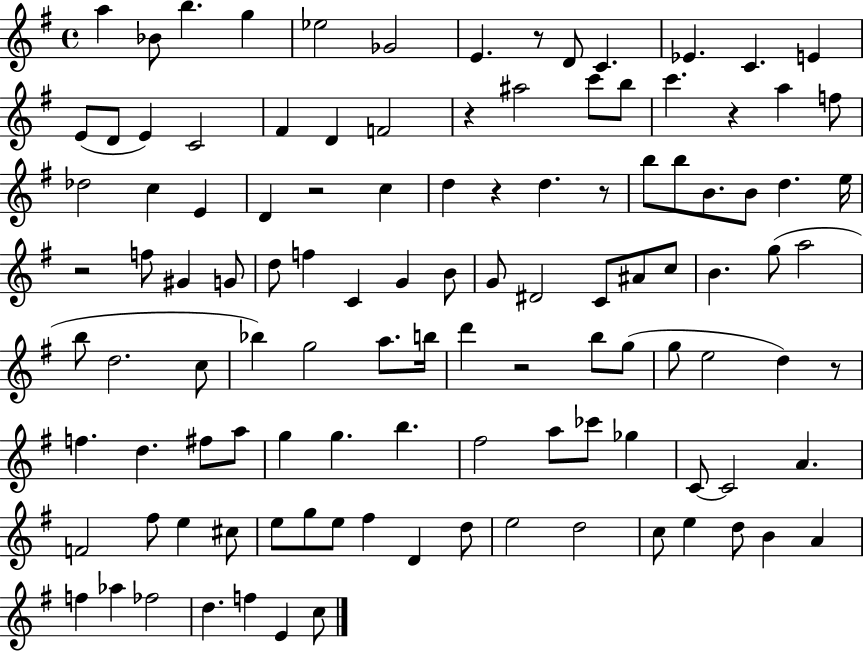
{
  \clef treble
  \time 4/4
  \defaultTimeSignature
  \key g \major
  a''4 bes'8 b''4. g''4 | ees''2 ges'2 | e'4. r8 d'8 c'4. | ees'4. c'4. e'4 | \break e'8( d'8 e'4) c'2 | fis'4 d'4 f'2 | r4 ais''2 c'''8 b''8 | c'''4. r4 a''4 f''8 | \break des''2 c''4 e'4 | d'4 r2 c''4 | d''4 r4 d''4. r8 | b''8 b''8 b'8. b'8 d''4. e''16 | \break r2 f''8 gis'4 g'8 | d''8 f''4 c'4 g'4 b'8 | g'8 dis'2 c'8 ais'8 c''8 | b'4. g''8( a''2 | \break b''8 d''2. c''8 | bes''4) g''2 a''8. b''16 | d'''4 r2 b''8 g''8( | g''8 e''2 d''4) r8 | \break f''4. d''4. fis''8 a''8 | g''4 g''4. b''4. | fis''2 a''8 ces'''8 ges''4 | c'8~ c'2 a'4. | \break f'2 fis''8 e''4 cis''8 | e''8 g''8 e''8 fis''4 d'4 d''8 | e''2 d''2 | c''8 e''4 d''8 b'4 a'4 | \break f''4 aes''4 fes''2 | d''4. f''4 e'4 c''8 | \bar "|."
}